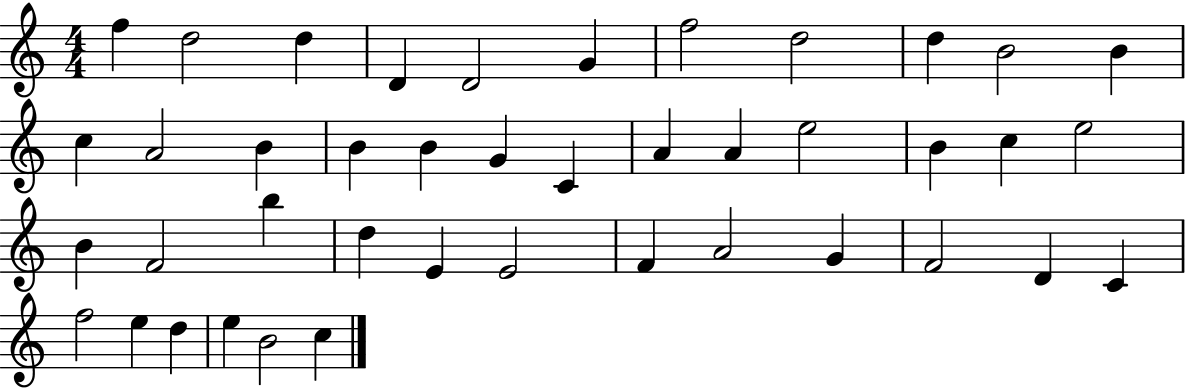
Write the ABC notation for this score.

X:1
T:
M:4/4
L:1/8
K:C
f2 d4 d2 | D2 D4 G2 | f4 d4 | d2 B4 B2 |
c2 A4 B2 | B2 B2 G2 C2 | A2 A2 e4 | B2 c2 e4 |
B2 F4 b2 | d2 E2 E4 | F2 A4 G2 | F4 D2 C2 |
f4 e2 d2 | e2 B4 c2 |]